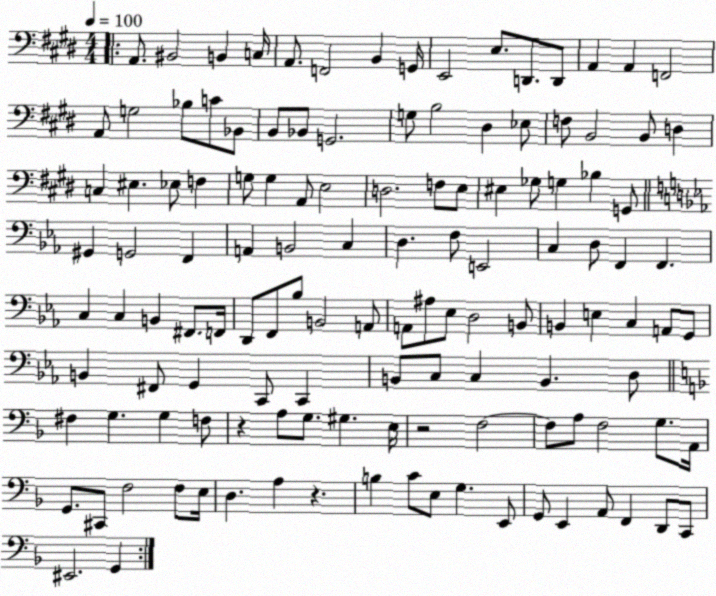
X:1
T:
M:4/4
L:1/8
Q:1/4=100
K:E clef=bass
|: A,,3/2 ^B,,4 =B,,2 =C,/2 | A,,3/2 =F,,4 B,,2 =G,,/2 | E,,4 E,3/2 =D,,3/2 =D,, | A,,2 A,,2 =F,,4 |
A,, =G,4 _B, =C _B,, | B,, _B,, =G,,6 | =G, B,4 D,2 _E, | =F, B,,4 B,, =D,2 |
=C,2 ^E,3 _E, =F,2 | =G, =G,2 A,, E,4 | =D,6 =F, E, | ^E,2 _G, =G,2 _B,2 =G,, ||
K:Eb clef=bass
^G,,2 =G,,4 F,,2 | =A,,2 =B,,4 C,2 | D,3 F, =E,,4 | C,2 D, F,,2 F,,3 |
C,2 C,2 =B,,2 ^F,,3/2 =F,,/2 | D,, F,, B, =B,,4 =A,, | =A,, ^A, E, D,4 =B,, | =B,,2 =E,2 C,2 =A,, G,, |
=B,,2 ^F,, G,,2 C,, C,,2 | =B,, C, C,2 =B,,3 D, ||
K:Dm clef=bass
^F,2 G,3 G,2 =F, | z2 A, G,3/2 ^G,3 E,/2 | z4 F,4- | F, A, F,4 G,3/2 A,,/2 |
G,,3/2 ^C,, F,4 F, E,/2 | D,3 A,2 z3 | =B,2 C E, G,3 E,, | G,, E,,2 A,, F,,2 D,, C,, |
^E,,6 G,,2 :|